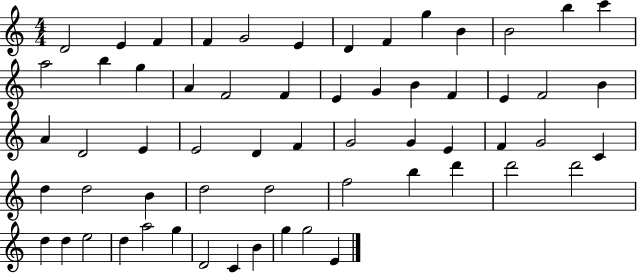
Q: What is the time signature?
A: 4/4